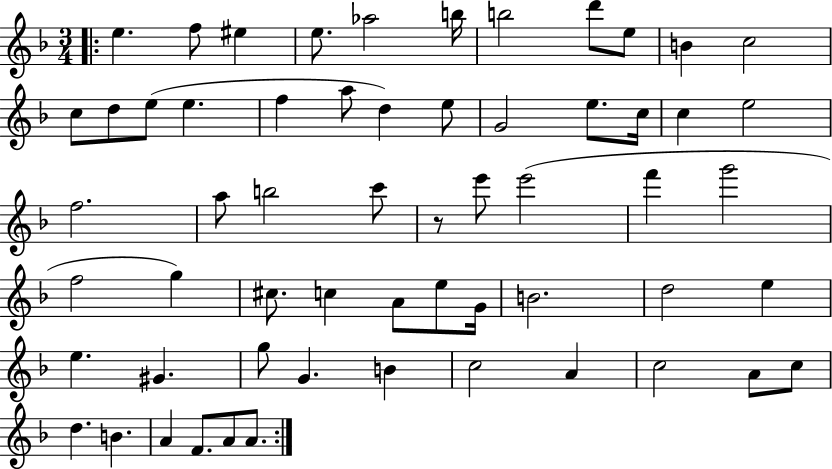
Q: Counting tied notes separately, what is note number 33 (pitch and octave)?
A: F5